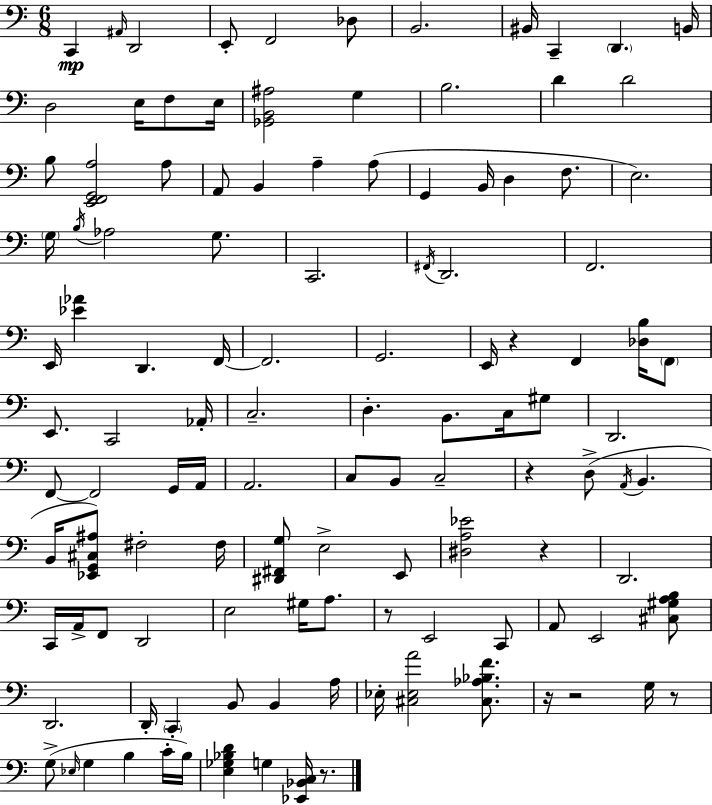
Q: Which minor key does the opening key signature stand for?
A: A minor